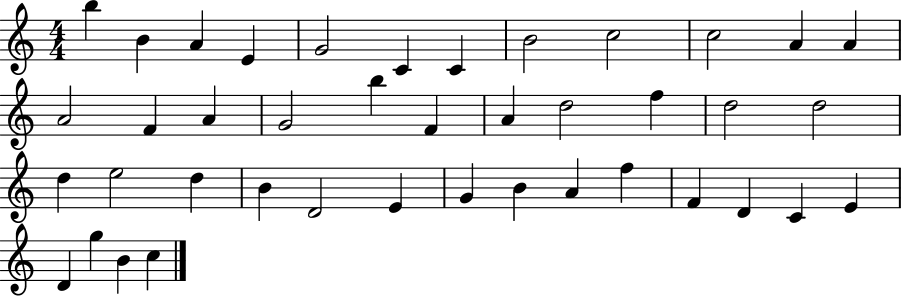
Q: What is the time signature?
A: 4/4